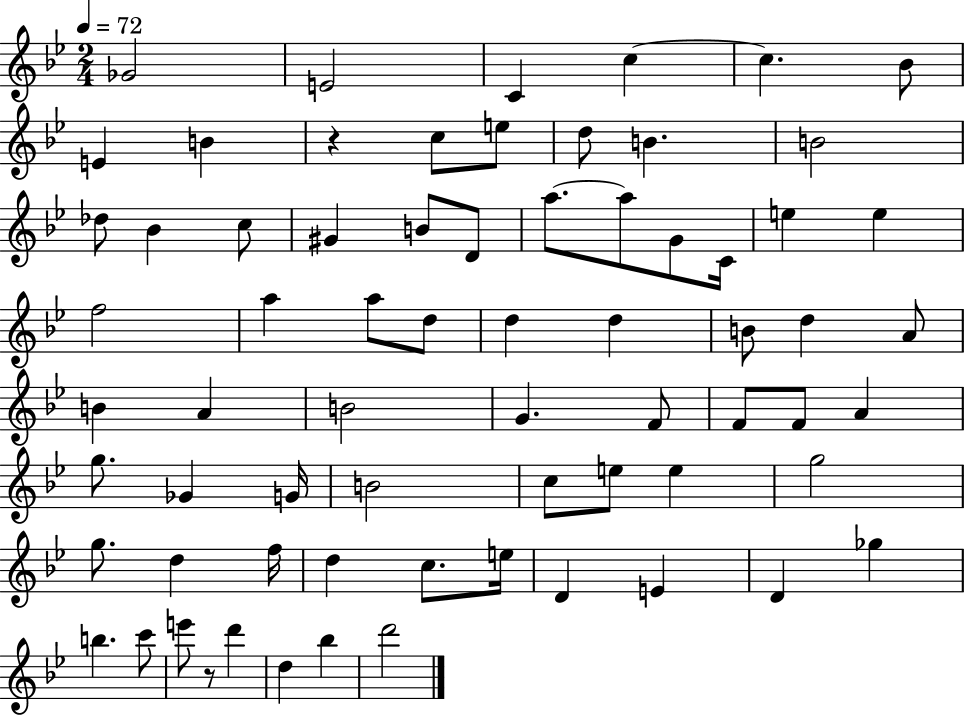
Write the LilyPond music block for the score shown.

{
  \clef treble
  \numericTimeSignature
  \time 2/4
  \key bes \major
  \tempo 4 = 72
  ges'2 | e'2 | c'4 c''4~ | c''4. bes'8 | \break e'4 b'4 | r4 c''8 e''8 | d''8 b'4. | b'2 | \break des''8 bes'4 c''8 | gis'4 b'8 d'8 | a''8.~ a''8 g'8 c'16 | e''4 e''4 | \break f''2 | a''4 a''8 d''8 | d''4 d''4 | b'8 d''4 a'8 | \break b'4 a'4 | b'2 | g'4. f'8 | f'8 f'8 a'4 | \break g''8. ges'4 g'16 | b'2 | c''8 e''8 e''4 | g''2 | \break g''8. d''4 f''16 | d''4 c''8. e''16 | d'4 e'4 | d'4 ges''4 | \break b''4. c'''8 | e'''8 r8 d'''4 | d''4 bes''4 | d'''2 | \break \bar "|."
}